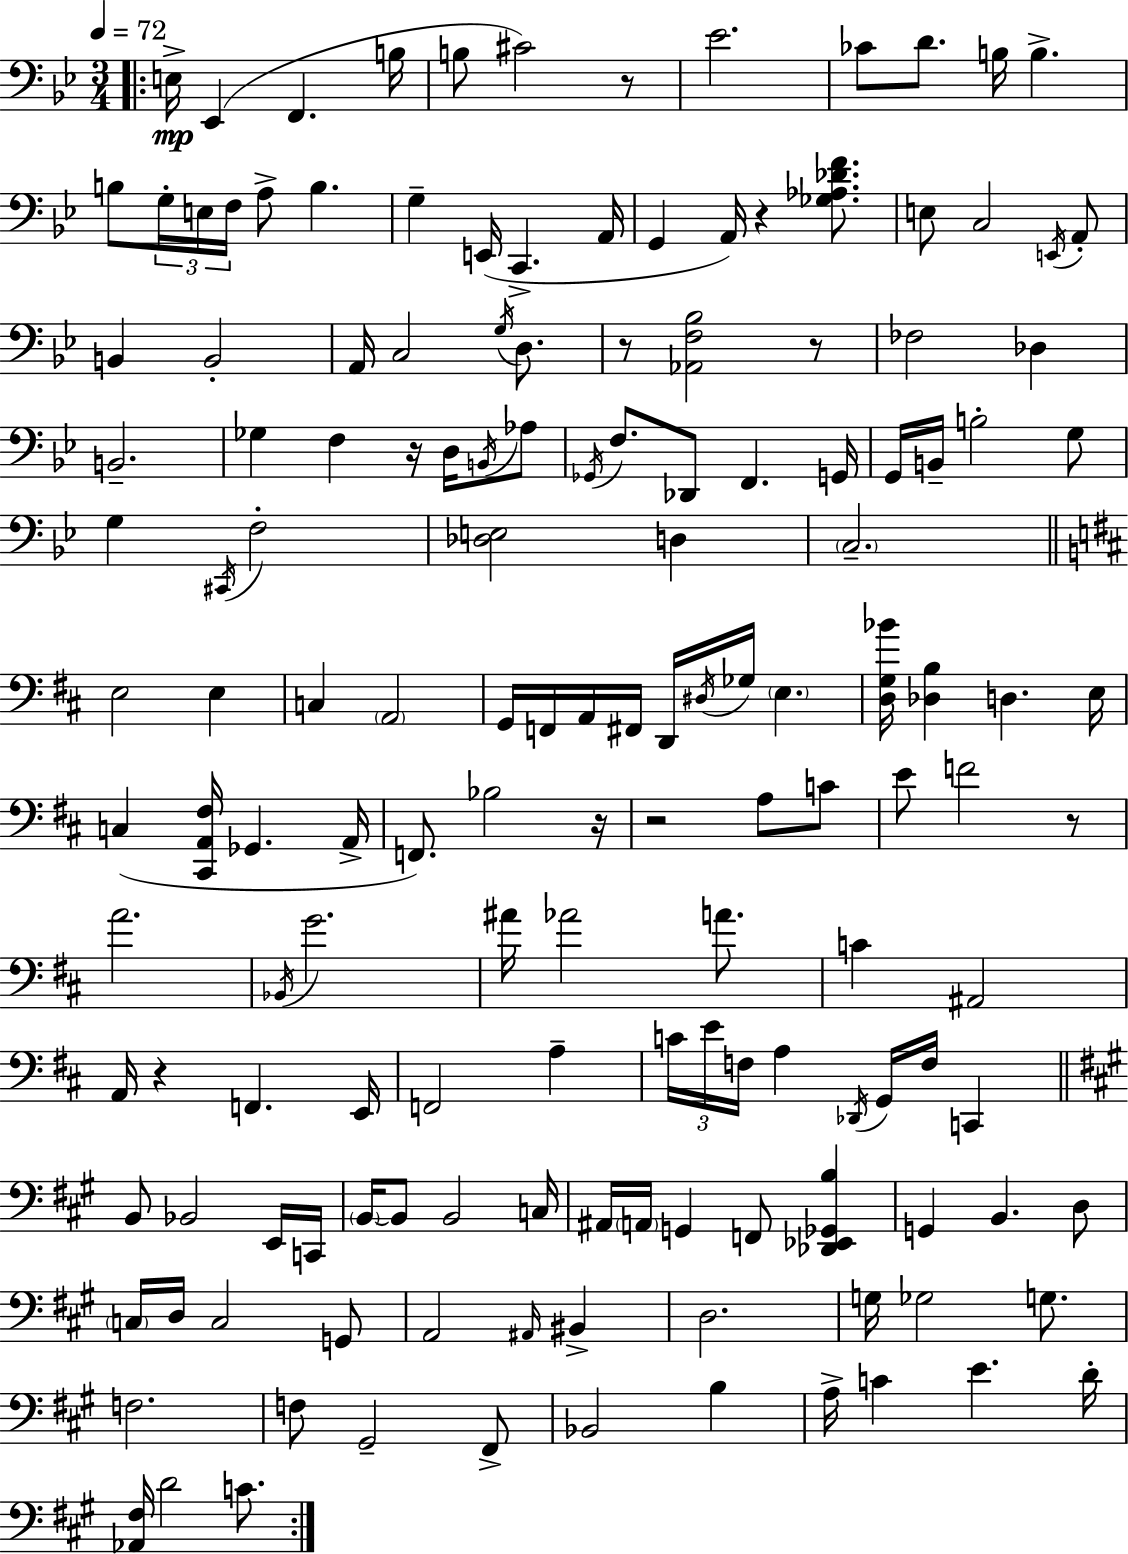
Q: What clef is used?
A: bass